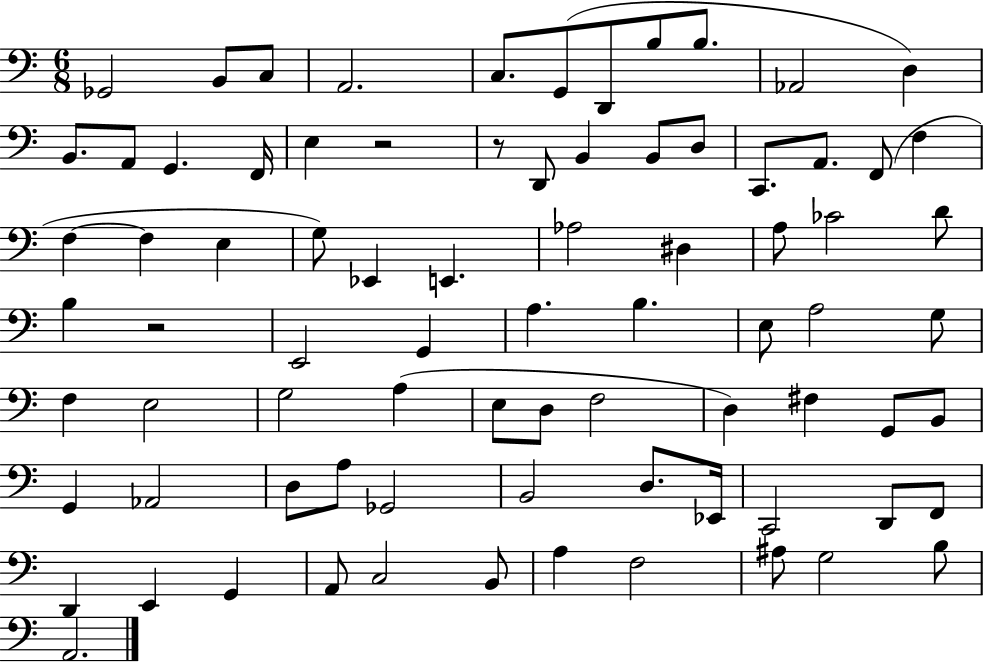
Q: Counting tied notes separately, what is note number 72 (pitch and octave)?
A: A3